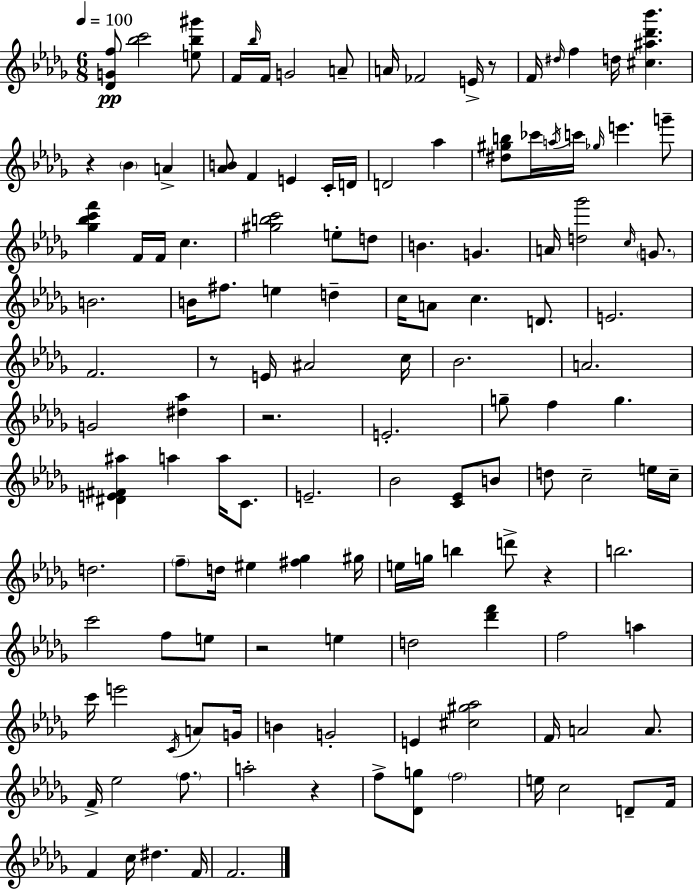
{
  \clef treble
  \numericTimeSignature
  \time 6/8
  \key bes \minor
  \tempo 4 = 100
  <des' g' f''>8\pp <bes'' c'''>2 <e'' bes'' gis'''>8 | f'16 \grace { bes''16 } f'16 g'2 a'8-- | a'16 fes'2 e'16-> r8 | f'16 \grace { dis''16 } f''4 d''16 <cis'' ais'' des''' bes'''>4. | \break r4 \parenthesize bes'4 a'4-> | <aes' b'>8 f'4 e'4 c'16-. d'16 | d'2 aes''4 | <dis'' gis'' b''>8 ces'''16 \acciaccatura { a''16 } c'''16 \grace { ges''16 } e'''4. g'''8-- | \break <ges'' bes'' c''' f'''>4 f'16 f'16 c''4. | <gis'' b'' c'''>2 e''8-. d''8 | b'4. g'4. | a'16 <d'' ges'''>2 \grace { c''16 } \parenthesize g'8. | \break b'2. | b'16 fis''8. e''4 d''4-- | c''16 a'8 c''4. d'8. | e'2. | \break f'2. | r8 e'16 ais'2 c''16 | bes'2. | a'2. | \break g'2 <dis'' aes''>4 | r2. | e'2.-. | g''8-- f''4 g''4. | \break <dis' e' fis' ais''>4 a''4 a''16 c'8. | e'2.-- | bes'2 <c' ees'>8 b'8 | d''8 c''2-- e''16 c''16-- | \break d''2. | \parenthesize f''8-- d''16 eis''4 <fis'' ges''>4 gis''16 | e''16 g''16 b''4 d'''8-> r4 | b''2. | \break c'''2 f''8 e''8 | r2 e''4 | d''2 <des''' f'''>4 | f''2 a''4 | \break c'''16 e'''2 \acciaccatura { c'16 } a'8 g'16 | b'4 g'2-. | e'4 <cis'' gis'' aes''>2 | f'16 a'2 a'8. | \break f'16-> ees''2 \parenthesize f''8. | a''2-. r4 | f''8-> <des' g''>8 \parenthesize f''2 | e''16 c''2 d'8-- f'16 | \break f'4 c''16 dis''4. f'16 | f'2. | \bar "|."
}